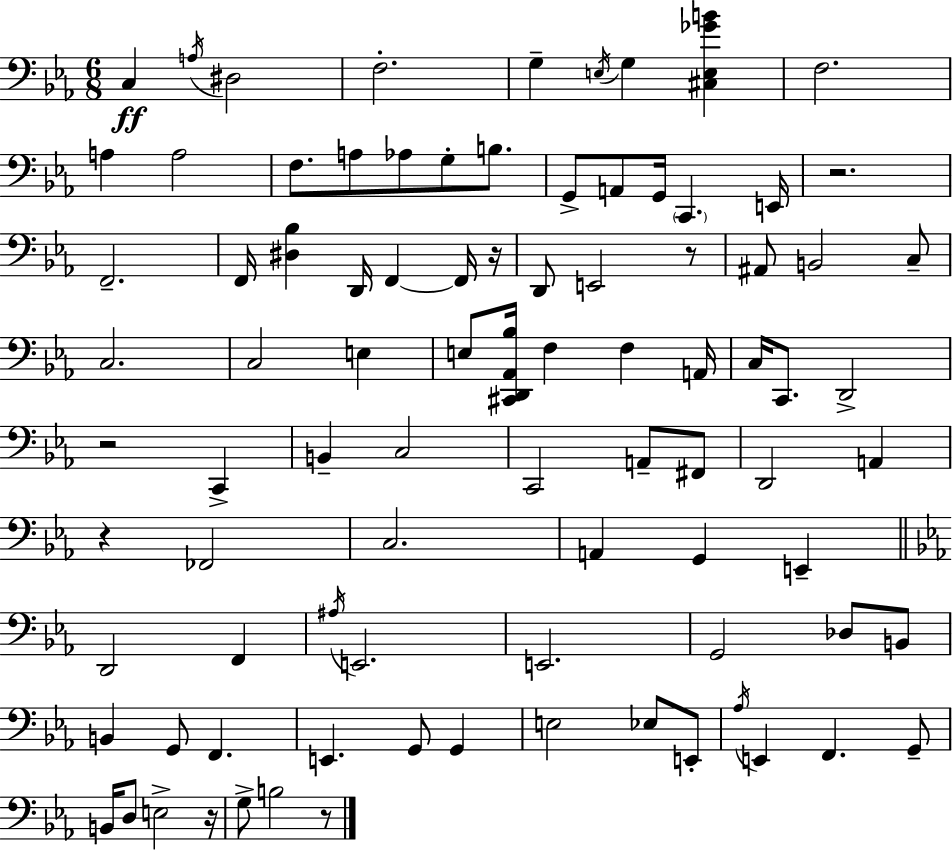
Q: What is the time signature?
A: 6/8